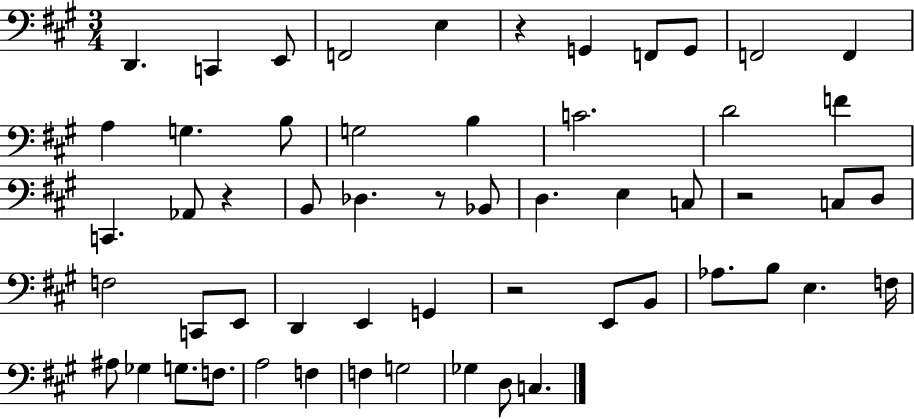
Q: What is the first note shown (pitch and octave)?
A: D2